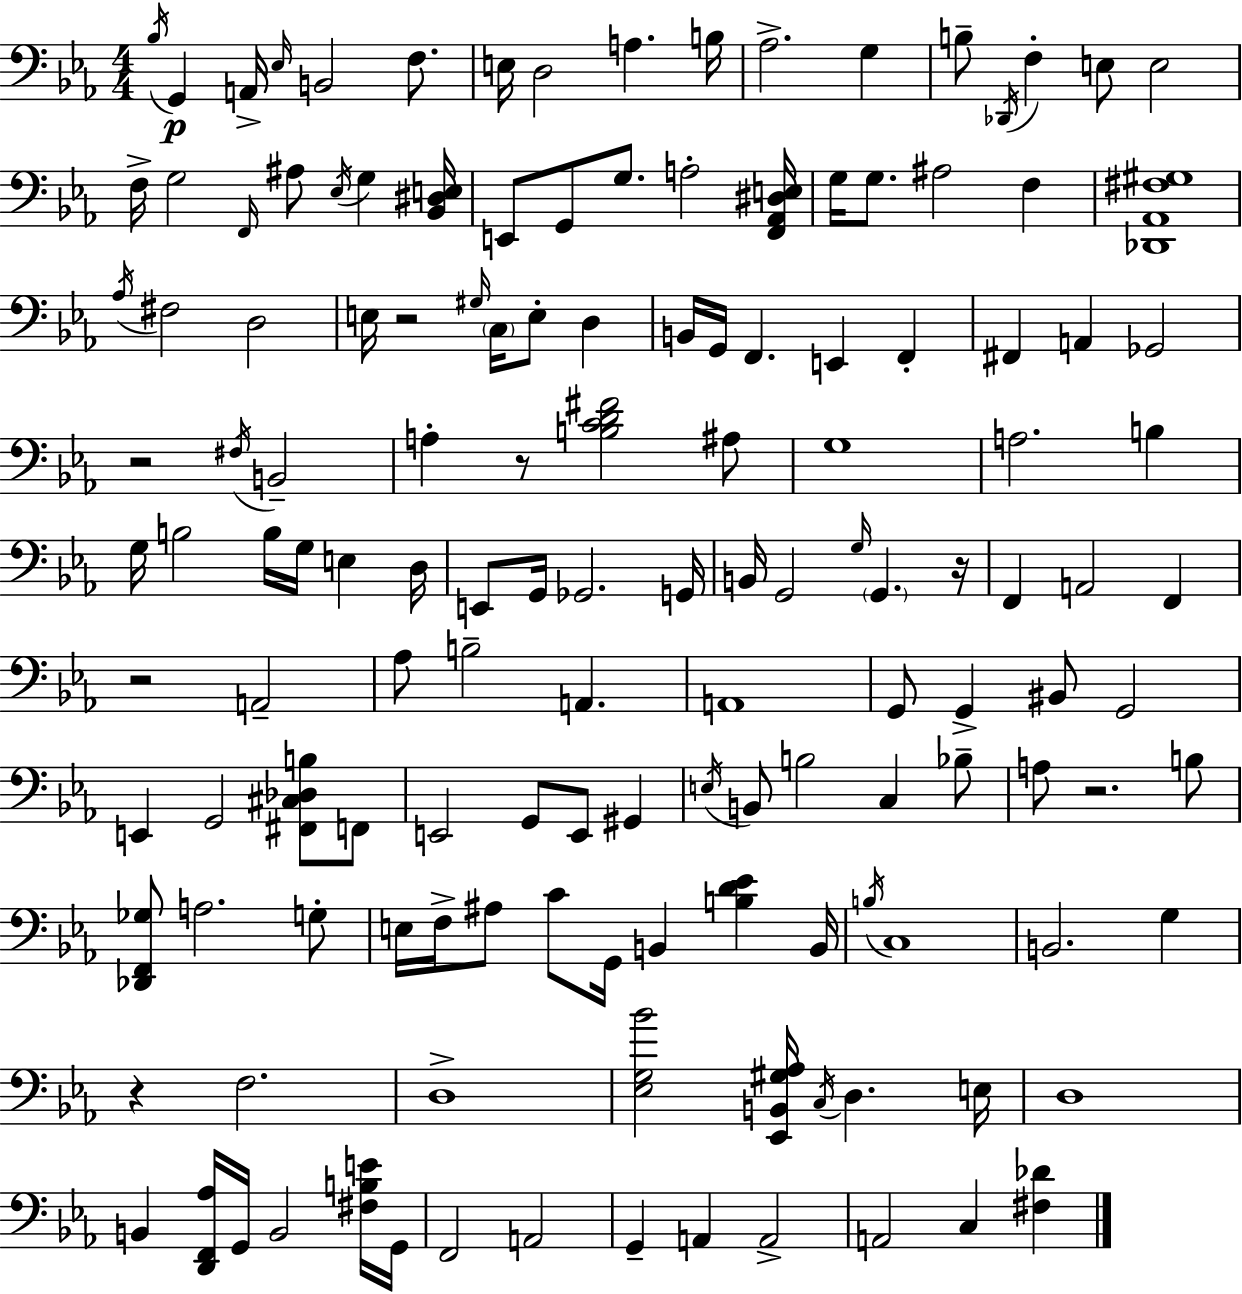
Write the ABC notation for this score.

X:1
T:
M:4/4
L:1/8
K:Eb clef=bass
{/B,/2} !p!G,,2 !accent!=A,,/2 {E,/2} =B,,4 F,3/2 | =E,/2 D,4 =A,3 =B,/2 | !accent!A,6 G,2 | !tenuto!=B, {/_D,,/2} .F,2 =E, =E,4 |
!accent!F,/2 G,4 {F,,/2} ^A, {/E,/2} G,2 [B,,^D,=E,]/2 | =E,, G,, G,3/2 .=A,4 [F,,_A,,^D,=E,]/2 | G,/2 G,3/2 ^A,4 F,2 | [_D,,A,,^F,^G,]8 |
{/A,/2} ^F,4 D,4 | =E,/2 z4 {^G,/2} C,/2 .=E, D,2 | =B,,/2 G,,/2 F,,3 =E,,2 .F,,2 | ^F,,2 =A,,2 _G,,4 |
z4 {/^F,/2} !tenuto!=B,,4 | .=A,2 z [=B,CD^F]4 ^A, | G,8 | =A,6 =B,2 |
G,/2 =B,4 =B,/2 G,/2 =E,2 D,/2 | =E,, G,,/2 _G,,6 =G,,/2 | =B,,/2 G,,4 {G,/2} G,,3 z/2 | F,,2 =A,,4 F,,2 |
z4 !tenuto!=A,,4 | A, !tenuto!=B,4 =A,,3 | =A,,8 | G,, !accent!G,,2 ^B,, G,,4 |
=E,,2 G,,4 [^F,,^C,_D,=B,] =F,, | =E,,4 G,, =E,, ^G,,2 | {/=E,/2} =B,, =B,4 C,2 !tenuto!_B, | =A, z6 =B, |
[_D,,F,,_G,] =A,6 .=G, | =E,/2 !accent!F,/2 ^A, C G,,/2 =B,,2 [=B,D_E]2 =B,,/2 | {/=B,/2} C,8 | =B,,6 G,2 |
z2 F,6 | !accent!D,8 | [E,G,B]4 [E,,=B,,^G,A,]/2 {/C,/2} D,3 =E,/2 | D,8 |
=B,,2 [D,,F,,A,]/2 G,,/2 =B,,4 [^F,=B,=E]/2 G,,/2 | F,,4 =A,,4 | !tenuto!G,,2 =A,,2 !accent!=A,,4 | =A,,4 C,2 [^F,_D]2 |]